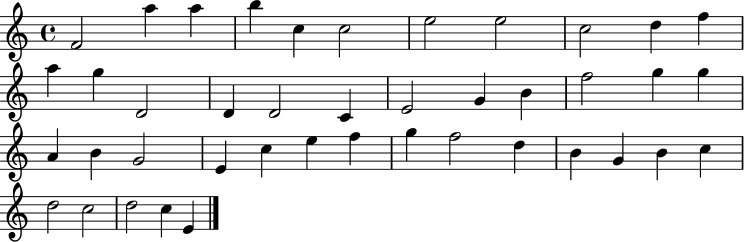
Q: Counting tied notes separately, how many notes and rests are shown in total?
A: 42